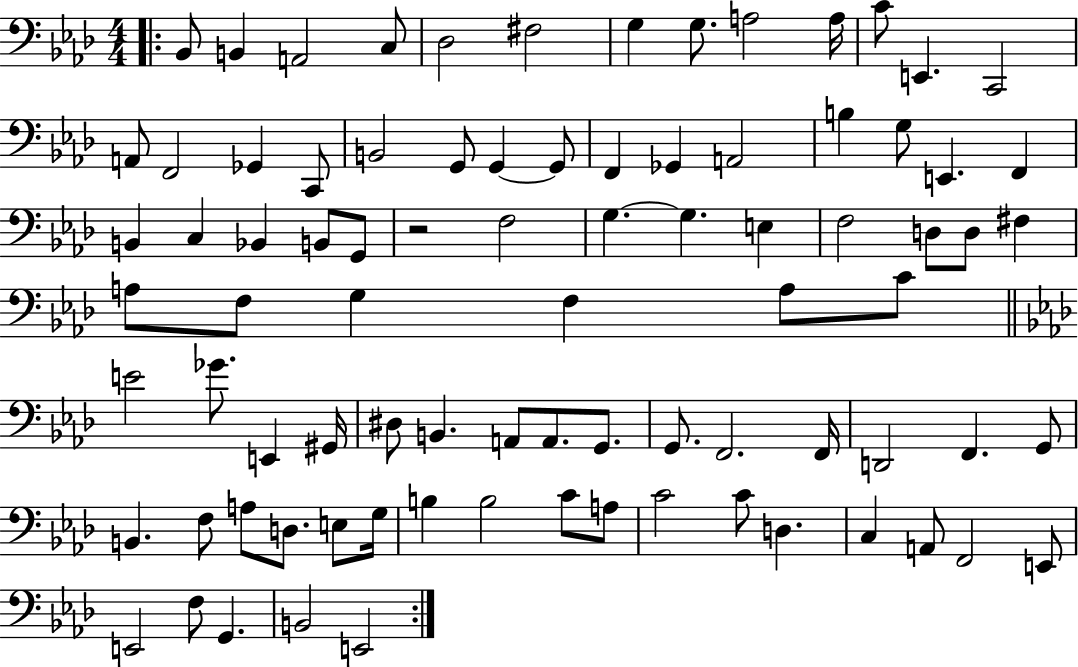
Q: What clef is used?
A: bass